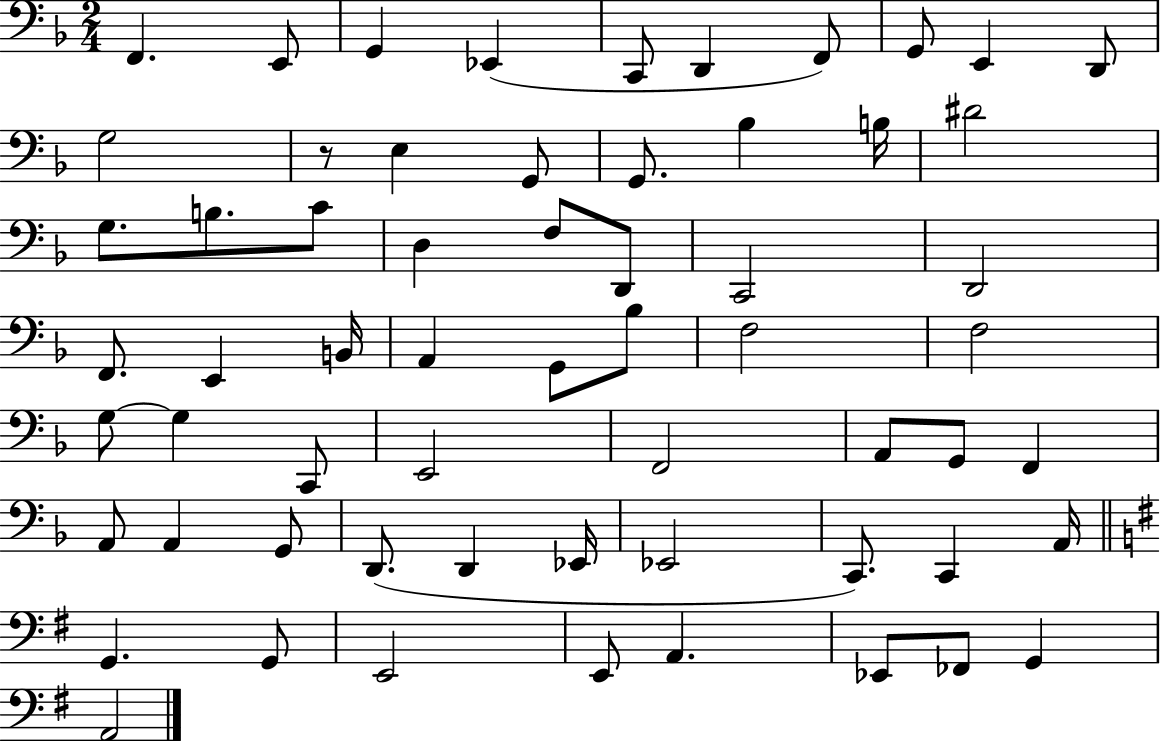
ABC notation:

X:1
T:
M:2/4
L:1/8
K:F clef=bass
F,,3 E,, | G,,2 (_E,,2 | C,, D,,2 F,,) | G,, E,,2 D,, |
G,4 | z E,2 G,, | G,,3/2 B,2 =B,/2 | ^D4 |
G,3/2 =B,3/2 C | D,2 F, D,, | C,,4 | D,,4 |
F,,3/2 E,,2 =B,,/2 | A,,2 G,, B, | F,4 | F,4 |
G,- G,2 C,, | E,,4 | F,,4 | A,, G,, F,,2 |
A,, A,,2 G,, | (D,,3/2 D,,2 _E,,/2 | _E,,4 | C,,3/2) C,,2 A,,/2 ||
K:Em clef=bass
G,,3 G,, | E,,4 | E,, A,,3 | _E,, _F,, G,,2 |
A,,4 |]